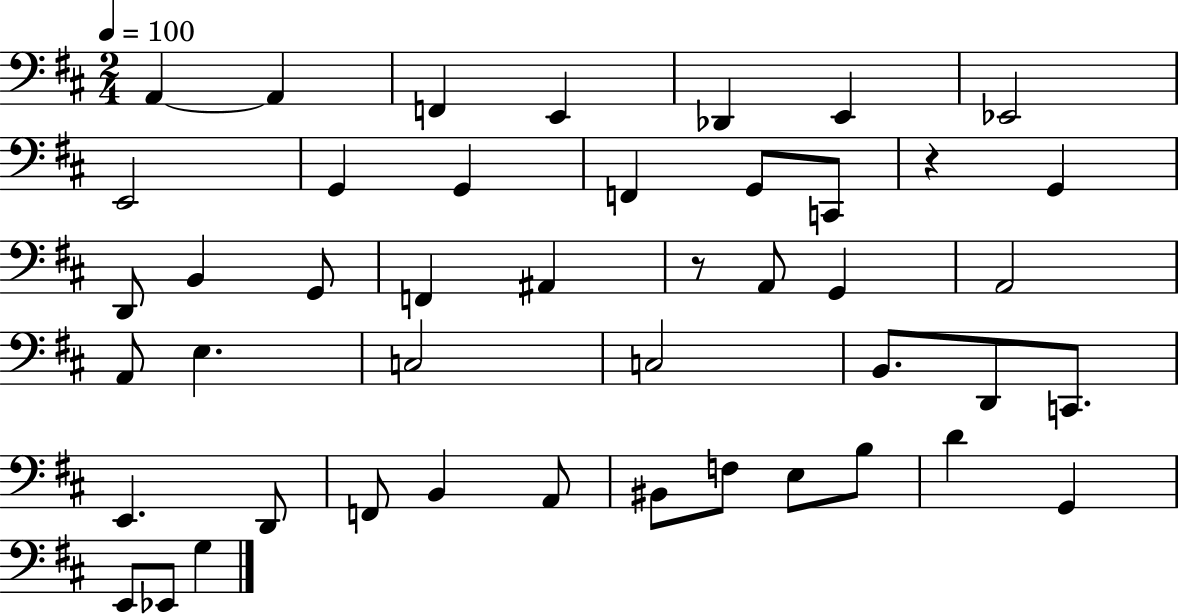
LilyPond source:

{
  \clef bass
  \numericTimeSignature
  \time 2/4
  \key d \major
  \tempo 4 = 100
  a,4~ a,4 | f,4 e,4 | des,4 e,4 | ees,2 | \break e,2 | g,4 g,4 | f,4 g,8 c,8 | r4 g,4 | \break d,8 b,4 g,8 | f,4 ais,4 | r8 a,8 g,4 | a,2 | \break a,8 e4. | c2 | c2 | b,8. d,8 c,8. | \break e,4. d,8 | f,8 b,4 a,8 | bis,8 f8 e8 b8 | d'4 g,4 | \break e,8 ees,8 g4 | \bar "|."
}